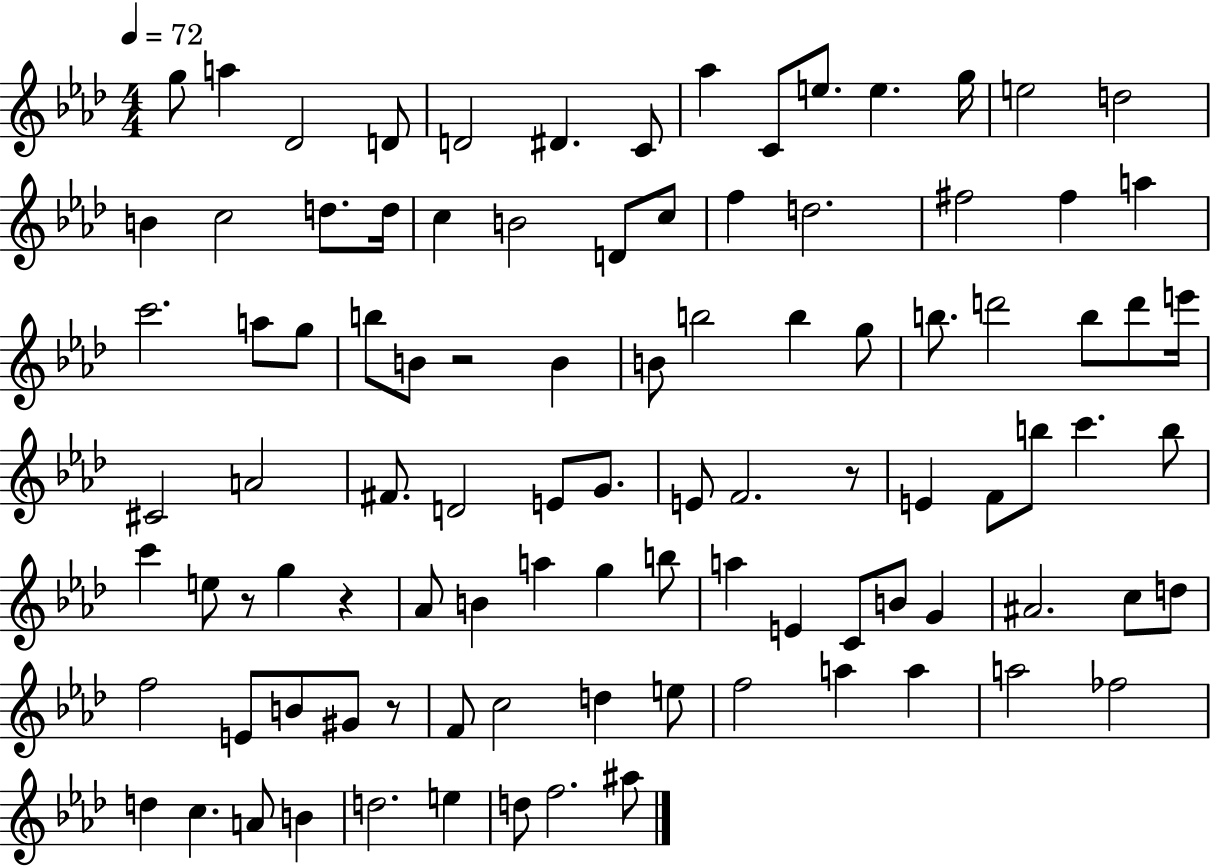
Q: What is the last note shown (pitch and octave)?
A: A#5